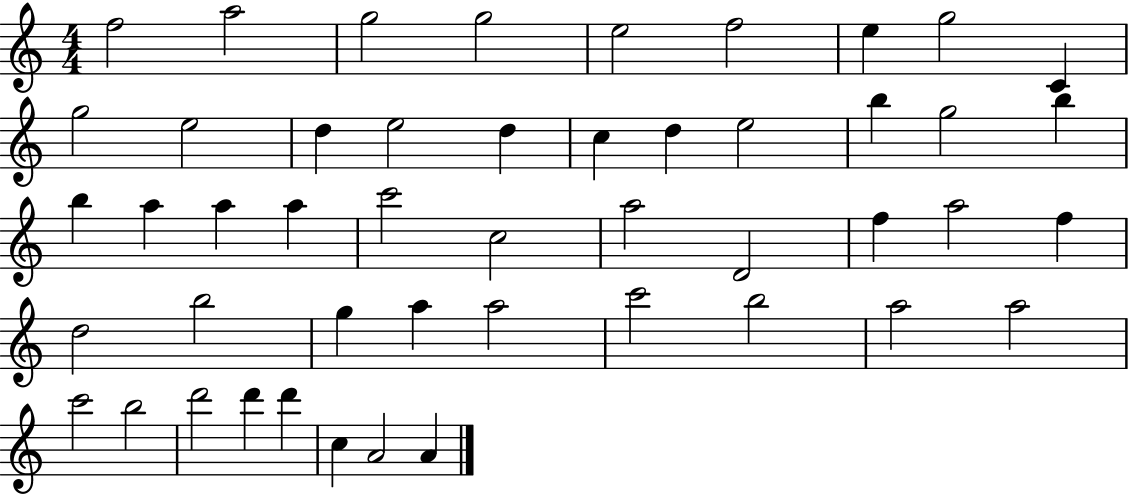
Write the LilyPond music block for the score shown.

{
  \clef treble
  \numericTimeSignature
  \time 4/4
  \key c \major
  f''2 a''2 | g''2 g''2 | e''2 f''2 | e''4 g''2 c'4 | \break g''2 e''2 | d''4 e''2 d''4 | c''4 d''4 e''2 | b''4 g''2 b''4 | \break b''4 a''4 a''4 a''4 | c'''2 c''2 | a''2 d'2 | f''4 a''2 f''4 | \break d''2 b''2 | g''4 a''4 a''2 | c'''2 b''2 | a''2 a''2 | \break c'''2 b''2 | d'''2 d'''4 d'''4 | c''4 a'2 a'4 | \bar "|."
}